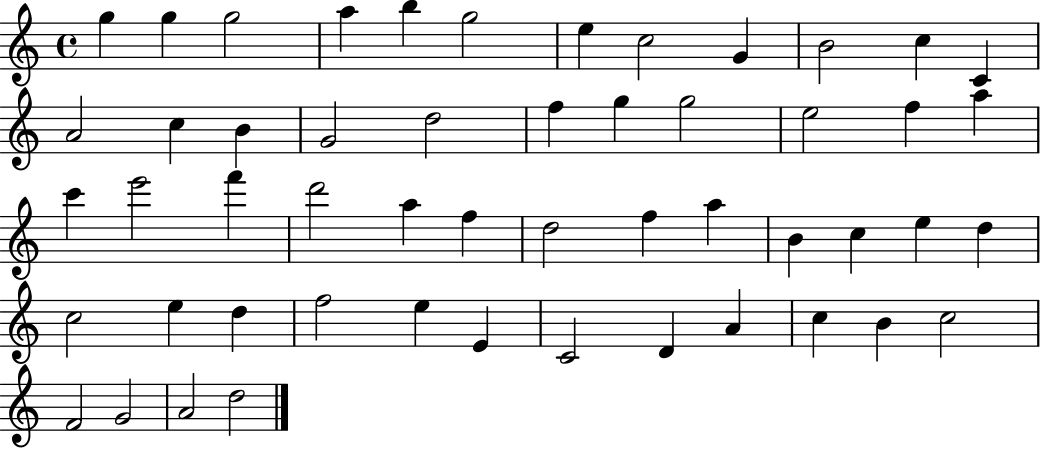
{
  \clef treble
  \time 4/4
  \defaultTimeSignature
  \key c \major
  g''4 g''4 g''2 | a''4 b''4 g''2 | e''4 c''2 g'4 | b'2 c''4 c'4 | \break a'2 c''4 b'4 | g'2 d''2 | f''4 g''4 g''2 | e''2 f''4 a''4 | \break c'''4 e'''2 f'''4 | d'''2 a''4 f''4 | d''2 f''4 a''4 | b'4 c''4 e''4 d''4 | \break c''2 e''4 d''4 | f''2 e''4 e'4 | c'2 d'4 a'4 | c''4 b'4 c''2 | \break f'2 g'2 | a'2 d''2 | \bar "|."
}